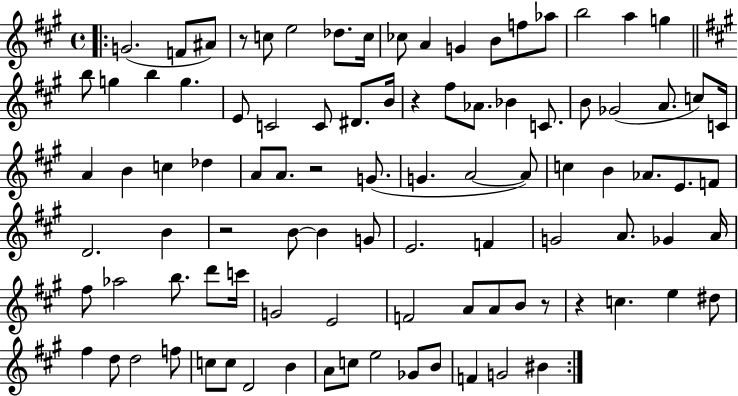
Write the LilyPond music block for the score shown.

{
  \clef treble
  \time 4/4
  \defaultTimeSignature
  \key a \major
  \repeat volta 2 { \bar ".|:" g'2.( f'8 ais'8) | r8 c''8 e''2 des''8. c''16 | ces''8 a'4 g'4 b'8 f''8 aes''8 | b''2 a''4 g''4 | \break \bar "||" \break \key a \major b''8 g''4 b''4 g''4. | e'8 c'2 c'8 dis'8. b'16 | r4 fis''8 aes'8. bes'4 c'8. | b'8 ges'2( a'8. c''8) c'16 | \break a'4 b'4 c''4 des''4 | a'8 a'8. r2 g'8.( | g'4. a'2~ a'8) | c''4 b'4 aes'8. e'8. f'8 | \break d'2. b'4 | r2 b'8~ b'4 g'8 | e'2. f'4 | g'2 a'8. ges'4 a'16 | \break fis''8 aes''2 b''8. d'''8 c'''16 | g'2 e'2 | f'2 a'8 a'8 b'8 r8 | r4 c''4. e''4 dis''8 | \break fis''4 d''8 d''2 f''8 | c''8 c''8 d'2 b'4 | a'8 c''8 e''2 ges'8 b'8 | f'4 g'2 bis'4 | \break }
}